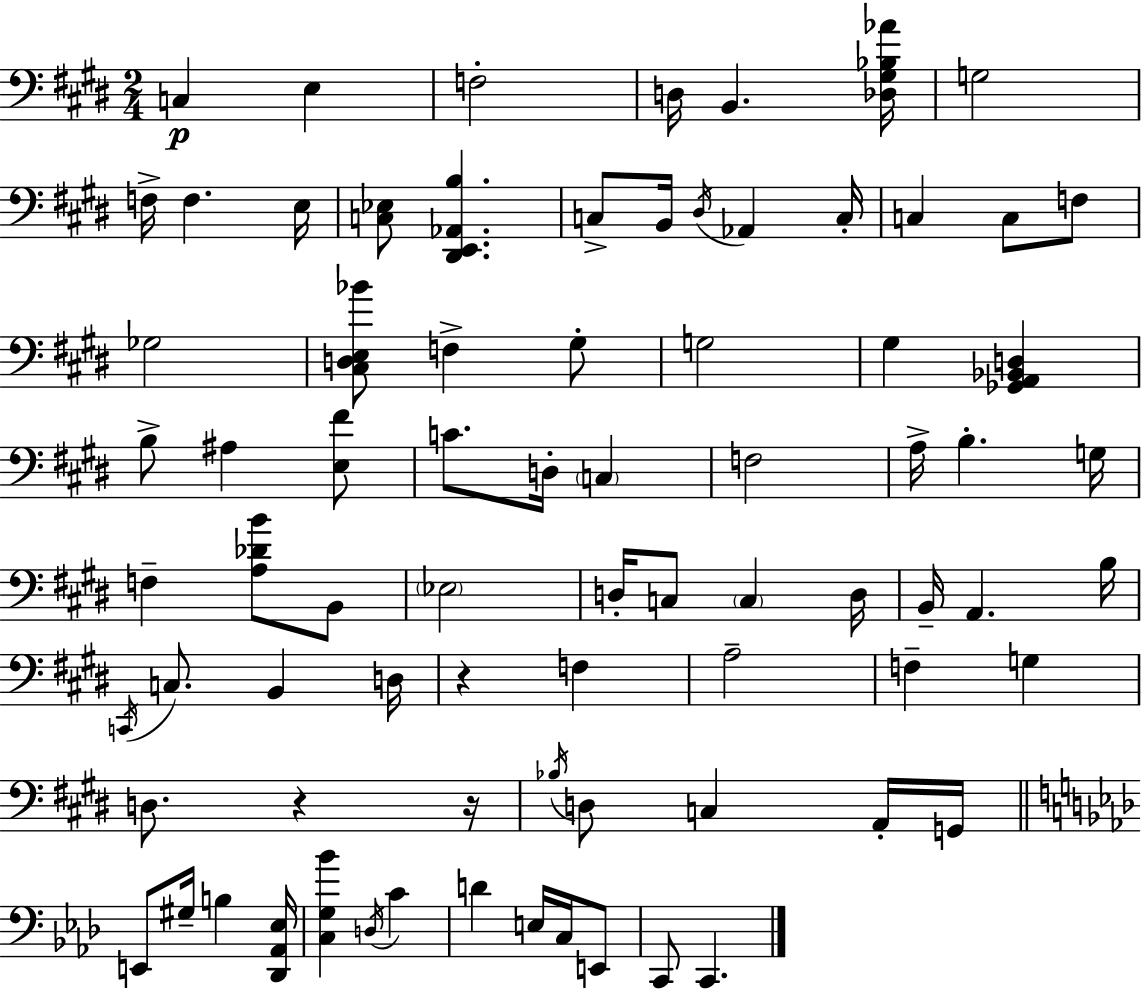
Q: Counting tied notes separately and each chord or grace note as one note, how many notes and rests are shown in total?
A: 78